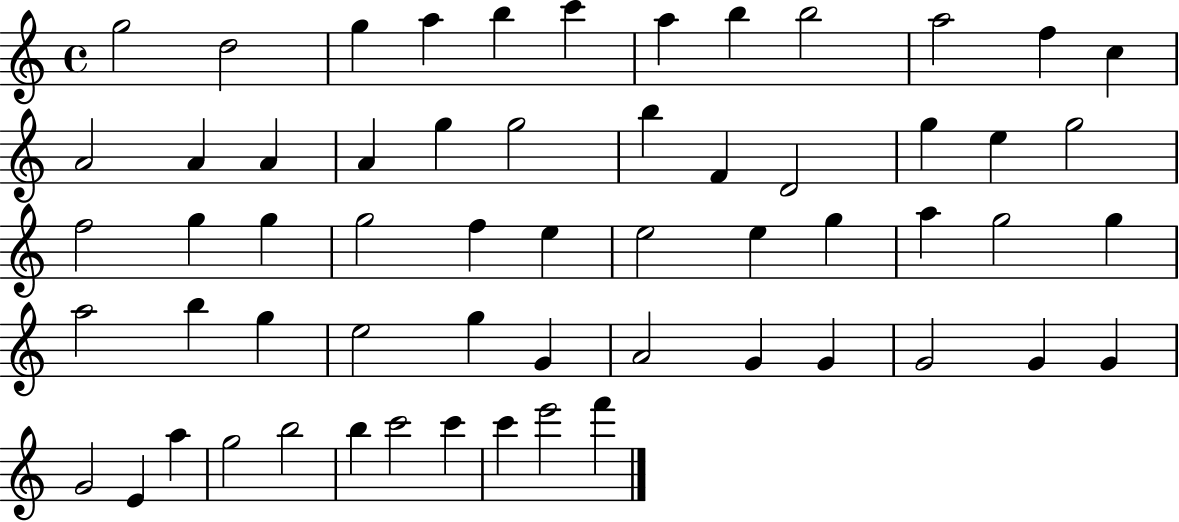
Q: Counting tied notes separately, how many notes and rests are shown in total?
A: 59